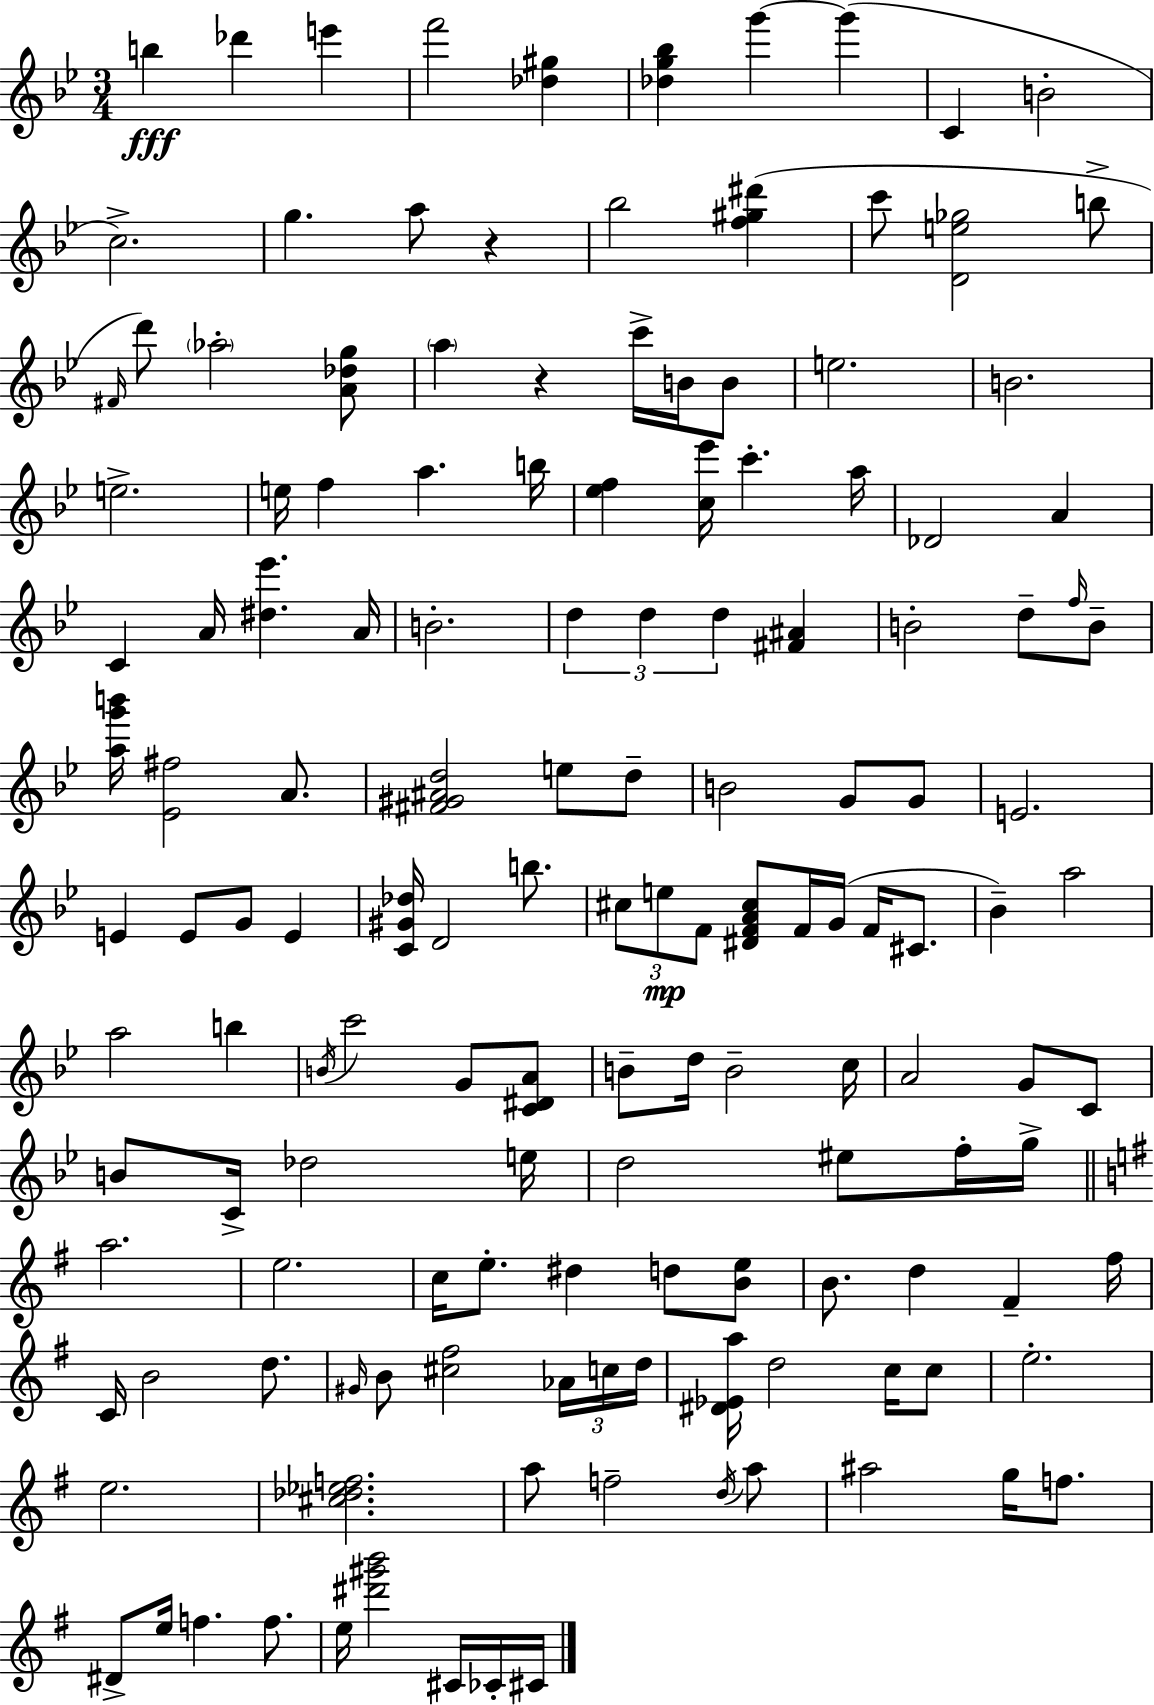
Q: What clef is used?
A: treble